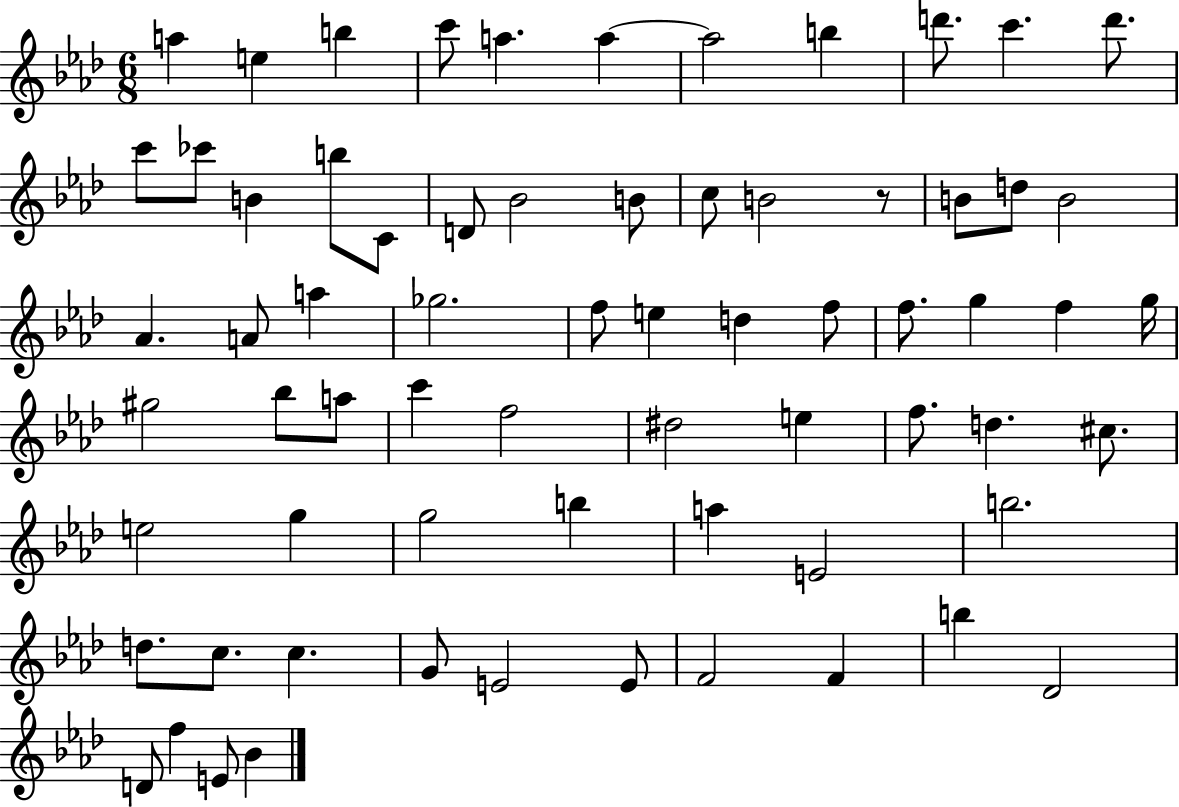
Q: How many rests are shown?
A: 1